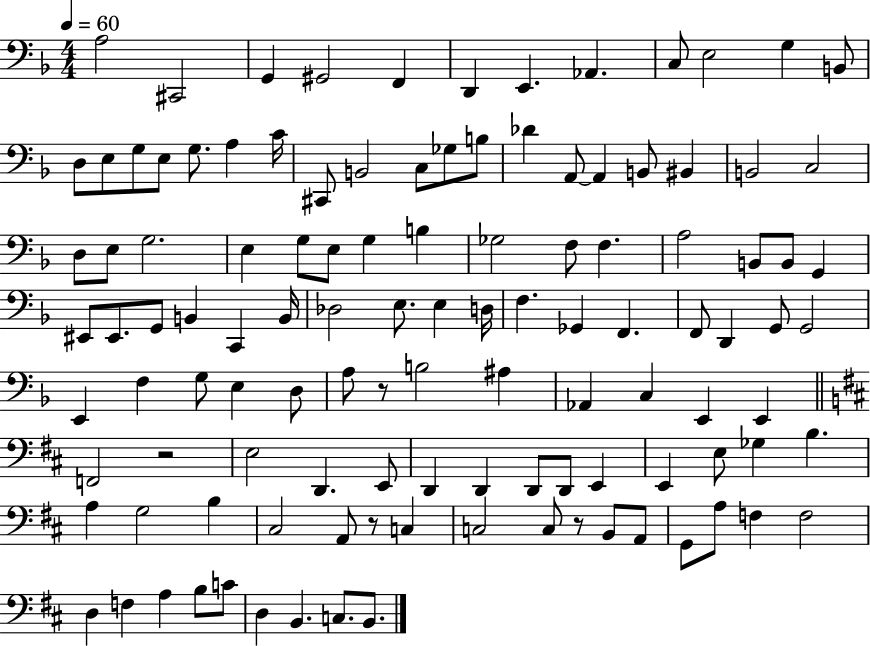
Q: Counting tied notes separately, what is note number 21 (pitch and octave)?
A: B2